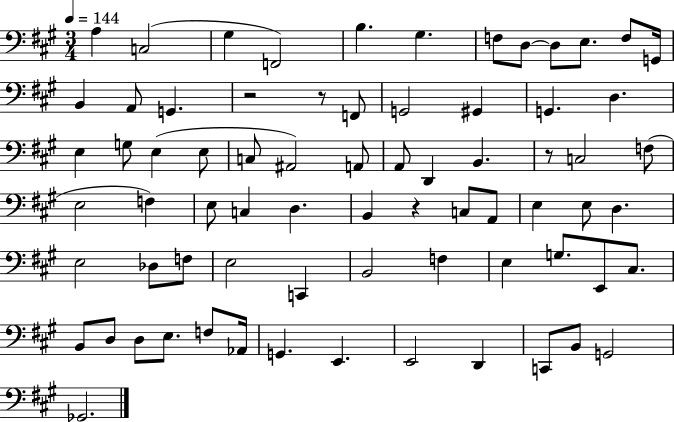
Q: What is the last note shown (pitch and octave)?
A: Gb2